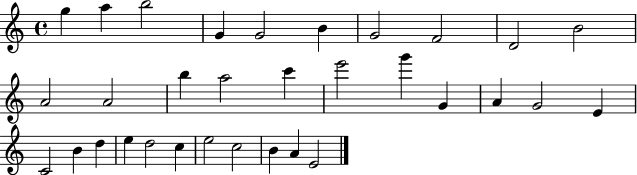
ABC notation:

X:1
T:
M:C
L:1/8
K:C
g2 a2 b4 | G2 G4 B2 | G4 F4 | D4 B4 |
A4 A4 | b2 a4 c'2 | e'4 g'2 G2 | A2 G4 E2 |
C4 B2 d2 | e2 d4 c2 | e4 c4 | B2 A2 E4 |]